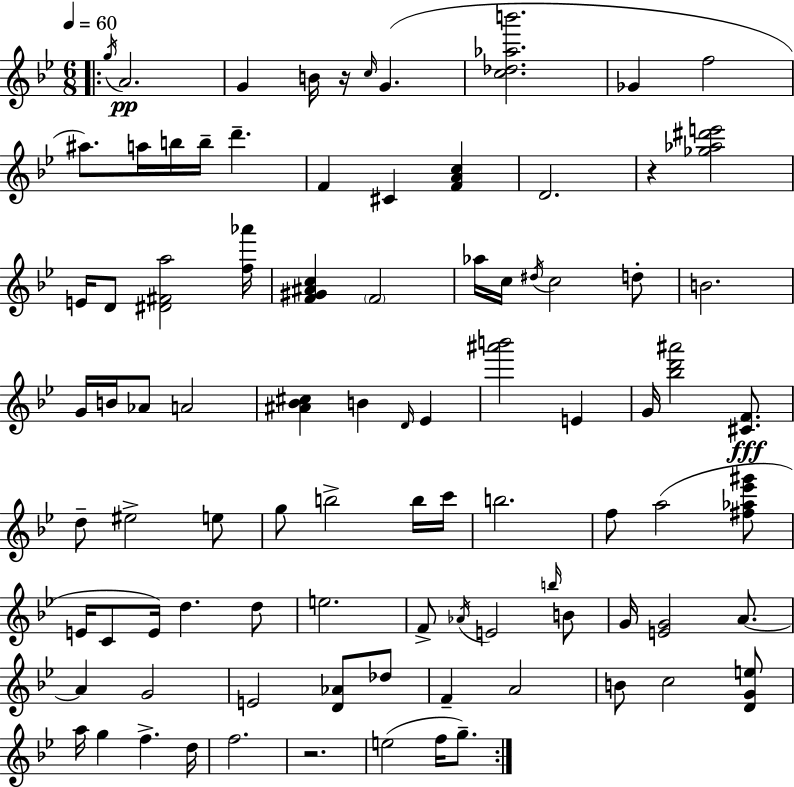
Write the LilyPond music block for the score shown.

{
  \clef treble
  \numericTimeSignature
  \time 6/8
  \key bes \major
  \tempo 4 = 60
  \repeat volta 2 { \bar ".|:" \acciaccatura { g''16 }\pp a'2. | g'4 b'16 r16 \grace { c''16 } g'4.( | <c'' des'' aes'' b'''>2. | ges'4 f''2 | \break ais''8.) a''16 b''16 b''16-- d'''4.-- | f'4 cis'4 <f' a' c''>4 | d'2. | r4 <ges'' aes'' dis''' e'''>2 | \break e'16 d'8 <dis' fis' a''>2 <f'' aes'''>16 | <f' gis' ais' c''>4 \parenthesize f'2 | aes''16 c''16 \acciaccatura { dis''16 } c''2 d''8-. | b'2. | \break g'16 b'16 aes'8 a'2 | <ais' bes' cis''>4 b'4 \grace { d'16 } ees'4 | <ais''' b'''>2 e'4 | g'16 <bes'' d''' ais'''>2 <cis' f'>8.\fff | \break d''8-- eis''2-> e''8 | g''8 b''2-> b''16 c'''16 | b''2. | f''8 a''2( <fis'' aes'' ees''' gis'''>8 | \break e'16 c'8 e'16) d''4. d''8 | e''2. | f'8-> \acciaccatura { aes'16 } e'2 \grace { b''16 } b'8 | g'16 <e' g'>2 a'8.~ | \break a'4 g'2 | e'2 <d' aes'>8 des''8 | f'4-- a'2 | b'8 c''2 <d' g' e''>8 | \break a''16 g''4 f''4.-> d''16 | f''2. | r2. | e''2( f''16 g''8.--) | \break }
}